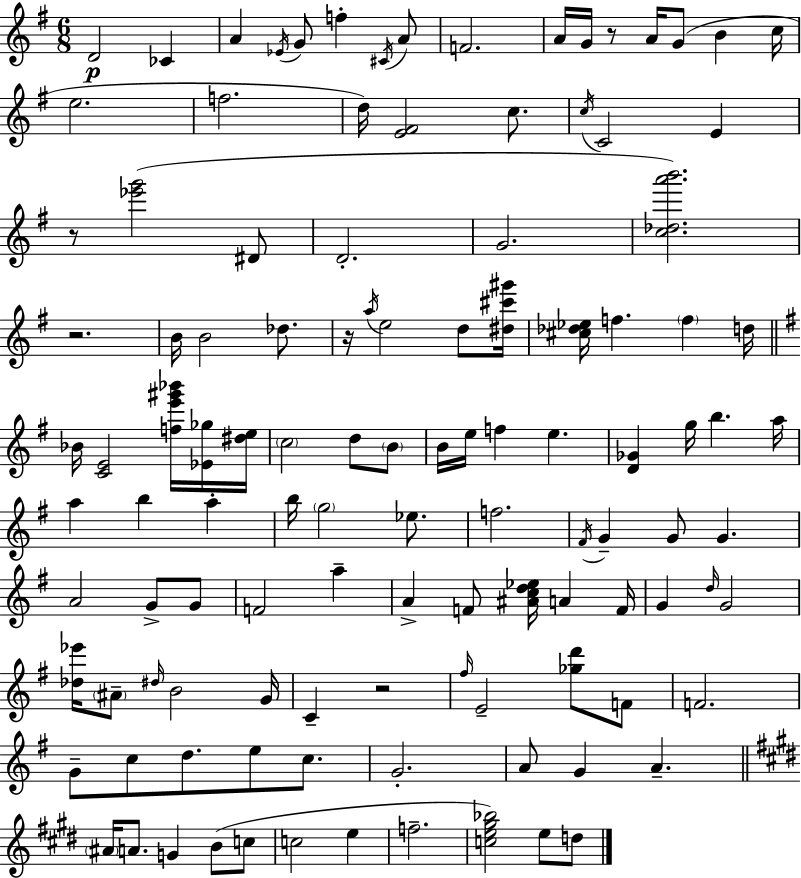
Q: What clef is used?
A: treble